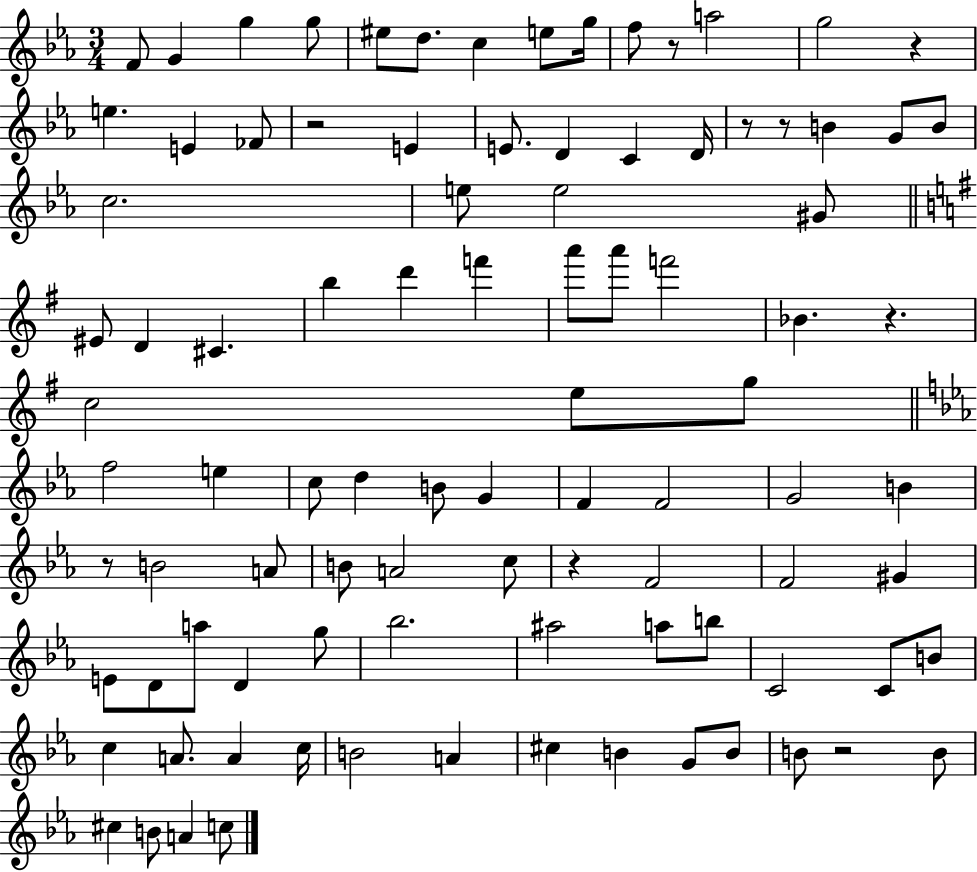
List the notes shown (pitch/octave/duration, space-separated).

F4/e G4/q G5/q G5/e E#5/e D5/e. C5/q E5/e G5/s F5/e R/e A5/h G5/h R/q E5/q. E4/q Fb4/e R/h E4/q E4/e. D4/q C4/q D4/s R/e R/e B4/q G4/e B4/e C5/h. E5/e E5/h G#4/e E#4/e D4/q C#4/q. B5/q D6/q F6/q A6/e A6/e F6/h Bb4/q. R/q. C5/h E5/e G5/e F5/h E5/q C5/e D5/q B4/e G4/q F4/q F4/h G4/h B4/q R/e B4/h A4/e B4/e A4/h C5/e R/q F4/h F4/h G#4/q E4/e D4/e A5/e D4/q G5/e Bb5/h. A#5/h A5/e B5/e C4/h C4/e B4/e C5/q A4/e. A4/q C5/s B4/h A4/q C#5/q B4/q G4/e B4/e B4/e R/h B4/e C#5/q B4/e A4/q C5/e